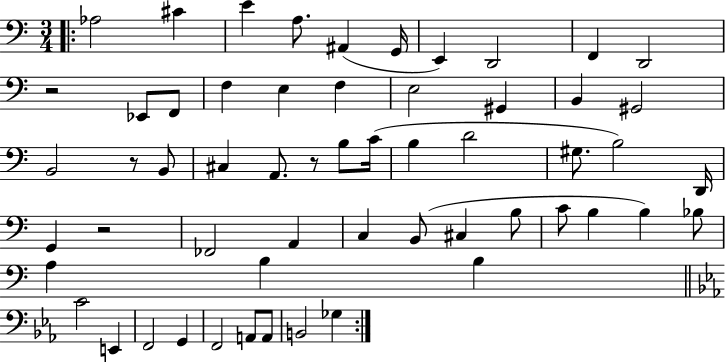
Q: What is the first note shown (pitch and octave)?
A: Ab3